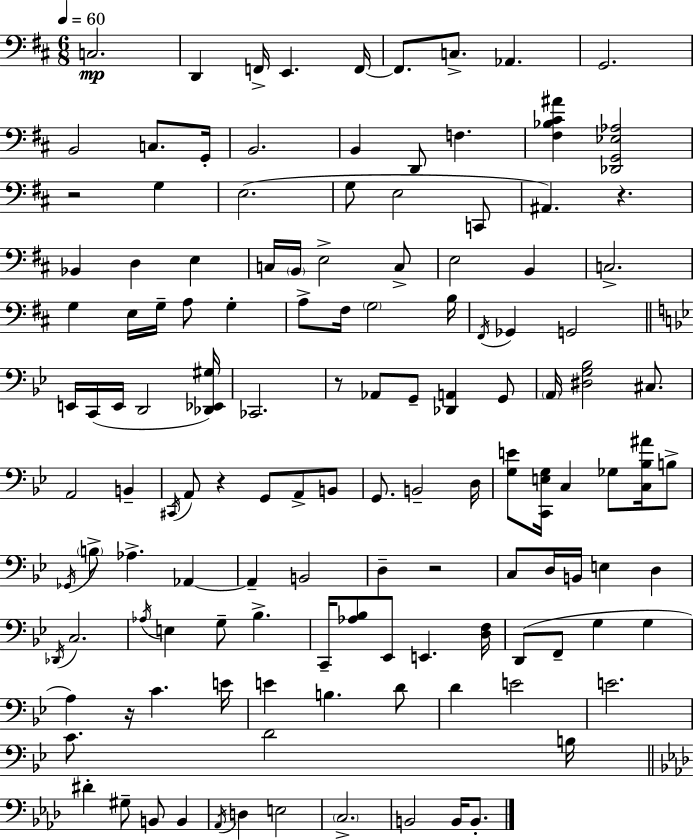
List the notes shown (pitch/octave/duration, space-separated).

C3/h. D2/q F2/s E2/q. F2/s F2/e. C3/e. Ab2/q. G2/h. B2/h C3/e. G2/s B2/h. B2/q D2/e F3/q. [F#3,Bb3,C#4,A#4]/q [Db2,G2,Eb3,Ab3]/h R/h G3/q E3/h. G3/e E3/h C2/e A#2/q. R/q. Bb2/q D3/q E3/q C3/s B2/s E3/h C3/e E3/h B2/q C3/h. G3/q E3/s G3/s A3/e G3/q A3/e F#3/s G3/h B3/s {F#2/s} Gb2/q G2/h E2/s C2/s E2/s D2/h [Db2,Eb2,G#3]/s Cb2/h. R/e Ab2/e G2/e [Db2,A2]/q G2/e A2/s [D#3,G3,Bb3]/h C#3/e. A2/h B2/q {C#2/s} A2/e R/q G2/e A2/e B2/e G2/e. B2/h D3/s [G3,E4]/e [C2,E3,G3]/s C3/q Gb3/e [C3,Bb3,A#4]/s B3/e {Gb2/s} B3/e Ab3/q. Ab2/q Ab2/q B2/h D3/q R/h C3/e D3/s B2/s E3/q D3/q {Db2/s} C3/h. {Ab3/s} E3/q G3/e Bb3/q. C2/s [Ab3,Bb3]/e Eb2/e E2/q. [D3,F3]/s D2/e F2/e G3/q G3/q A3/q R/s C4/q. E4/s E4/q B3/q. D4/e D4/q E4/h E4/h. C4/e. D4/h B3/s D#4/q G#3/e B2/e B2/q {Ab2/s} D3/q E3/h C3/h. B2/h B2/s B2/e.